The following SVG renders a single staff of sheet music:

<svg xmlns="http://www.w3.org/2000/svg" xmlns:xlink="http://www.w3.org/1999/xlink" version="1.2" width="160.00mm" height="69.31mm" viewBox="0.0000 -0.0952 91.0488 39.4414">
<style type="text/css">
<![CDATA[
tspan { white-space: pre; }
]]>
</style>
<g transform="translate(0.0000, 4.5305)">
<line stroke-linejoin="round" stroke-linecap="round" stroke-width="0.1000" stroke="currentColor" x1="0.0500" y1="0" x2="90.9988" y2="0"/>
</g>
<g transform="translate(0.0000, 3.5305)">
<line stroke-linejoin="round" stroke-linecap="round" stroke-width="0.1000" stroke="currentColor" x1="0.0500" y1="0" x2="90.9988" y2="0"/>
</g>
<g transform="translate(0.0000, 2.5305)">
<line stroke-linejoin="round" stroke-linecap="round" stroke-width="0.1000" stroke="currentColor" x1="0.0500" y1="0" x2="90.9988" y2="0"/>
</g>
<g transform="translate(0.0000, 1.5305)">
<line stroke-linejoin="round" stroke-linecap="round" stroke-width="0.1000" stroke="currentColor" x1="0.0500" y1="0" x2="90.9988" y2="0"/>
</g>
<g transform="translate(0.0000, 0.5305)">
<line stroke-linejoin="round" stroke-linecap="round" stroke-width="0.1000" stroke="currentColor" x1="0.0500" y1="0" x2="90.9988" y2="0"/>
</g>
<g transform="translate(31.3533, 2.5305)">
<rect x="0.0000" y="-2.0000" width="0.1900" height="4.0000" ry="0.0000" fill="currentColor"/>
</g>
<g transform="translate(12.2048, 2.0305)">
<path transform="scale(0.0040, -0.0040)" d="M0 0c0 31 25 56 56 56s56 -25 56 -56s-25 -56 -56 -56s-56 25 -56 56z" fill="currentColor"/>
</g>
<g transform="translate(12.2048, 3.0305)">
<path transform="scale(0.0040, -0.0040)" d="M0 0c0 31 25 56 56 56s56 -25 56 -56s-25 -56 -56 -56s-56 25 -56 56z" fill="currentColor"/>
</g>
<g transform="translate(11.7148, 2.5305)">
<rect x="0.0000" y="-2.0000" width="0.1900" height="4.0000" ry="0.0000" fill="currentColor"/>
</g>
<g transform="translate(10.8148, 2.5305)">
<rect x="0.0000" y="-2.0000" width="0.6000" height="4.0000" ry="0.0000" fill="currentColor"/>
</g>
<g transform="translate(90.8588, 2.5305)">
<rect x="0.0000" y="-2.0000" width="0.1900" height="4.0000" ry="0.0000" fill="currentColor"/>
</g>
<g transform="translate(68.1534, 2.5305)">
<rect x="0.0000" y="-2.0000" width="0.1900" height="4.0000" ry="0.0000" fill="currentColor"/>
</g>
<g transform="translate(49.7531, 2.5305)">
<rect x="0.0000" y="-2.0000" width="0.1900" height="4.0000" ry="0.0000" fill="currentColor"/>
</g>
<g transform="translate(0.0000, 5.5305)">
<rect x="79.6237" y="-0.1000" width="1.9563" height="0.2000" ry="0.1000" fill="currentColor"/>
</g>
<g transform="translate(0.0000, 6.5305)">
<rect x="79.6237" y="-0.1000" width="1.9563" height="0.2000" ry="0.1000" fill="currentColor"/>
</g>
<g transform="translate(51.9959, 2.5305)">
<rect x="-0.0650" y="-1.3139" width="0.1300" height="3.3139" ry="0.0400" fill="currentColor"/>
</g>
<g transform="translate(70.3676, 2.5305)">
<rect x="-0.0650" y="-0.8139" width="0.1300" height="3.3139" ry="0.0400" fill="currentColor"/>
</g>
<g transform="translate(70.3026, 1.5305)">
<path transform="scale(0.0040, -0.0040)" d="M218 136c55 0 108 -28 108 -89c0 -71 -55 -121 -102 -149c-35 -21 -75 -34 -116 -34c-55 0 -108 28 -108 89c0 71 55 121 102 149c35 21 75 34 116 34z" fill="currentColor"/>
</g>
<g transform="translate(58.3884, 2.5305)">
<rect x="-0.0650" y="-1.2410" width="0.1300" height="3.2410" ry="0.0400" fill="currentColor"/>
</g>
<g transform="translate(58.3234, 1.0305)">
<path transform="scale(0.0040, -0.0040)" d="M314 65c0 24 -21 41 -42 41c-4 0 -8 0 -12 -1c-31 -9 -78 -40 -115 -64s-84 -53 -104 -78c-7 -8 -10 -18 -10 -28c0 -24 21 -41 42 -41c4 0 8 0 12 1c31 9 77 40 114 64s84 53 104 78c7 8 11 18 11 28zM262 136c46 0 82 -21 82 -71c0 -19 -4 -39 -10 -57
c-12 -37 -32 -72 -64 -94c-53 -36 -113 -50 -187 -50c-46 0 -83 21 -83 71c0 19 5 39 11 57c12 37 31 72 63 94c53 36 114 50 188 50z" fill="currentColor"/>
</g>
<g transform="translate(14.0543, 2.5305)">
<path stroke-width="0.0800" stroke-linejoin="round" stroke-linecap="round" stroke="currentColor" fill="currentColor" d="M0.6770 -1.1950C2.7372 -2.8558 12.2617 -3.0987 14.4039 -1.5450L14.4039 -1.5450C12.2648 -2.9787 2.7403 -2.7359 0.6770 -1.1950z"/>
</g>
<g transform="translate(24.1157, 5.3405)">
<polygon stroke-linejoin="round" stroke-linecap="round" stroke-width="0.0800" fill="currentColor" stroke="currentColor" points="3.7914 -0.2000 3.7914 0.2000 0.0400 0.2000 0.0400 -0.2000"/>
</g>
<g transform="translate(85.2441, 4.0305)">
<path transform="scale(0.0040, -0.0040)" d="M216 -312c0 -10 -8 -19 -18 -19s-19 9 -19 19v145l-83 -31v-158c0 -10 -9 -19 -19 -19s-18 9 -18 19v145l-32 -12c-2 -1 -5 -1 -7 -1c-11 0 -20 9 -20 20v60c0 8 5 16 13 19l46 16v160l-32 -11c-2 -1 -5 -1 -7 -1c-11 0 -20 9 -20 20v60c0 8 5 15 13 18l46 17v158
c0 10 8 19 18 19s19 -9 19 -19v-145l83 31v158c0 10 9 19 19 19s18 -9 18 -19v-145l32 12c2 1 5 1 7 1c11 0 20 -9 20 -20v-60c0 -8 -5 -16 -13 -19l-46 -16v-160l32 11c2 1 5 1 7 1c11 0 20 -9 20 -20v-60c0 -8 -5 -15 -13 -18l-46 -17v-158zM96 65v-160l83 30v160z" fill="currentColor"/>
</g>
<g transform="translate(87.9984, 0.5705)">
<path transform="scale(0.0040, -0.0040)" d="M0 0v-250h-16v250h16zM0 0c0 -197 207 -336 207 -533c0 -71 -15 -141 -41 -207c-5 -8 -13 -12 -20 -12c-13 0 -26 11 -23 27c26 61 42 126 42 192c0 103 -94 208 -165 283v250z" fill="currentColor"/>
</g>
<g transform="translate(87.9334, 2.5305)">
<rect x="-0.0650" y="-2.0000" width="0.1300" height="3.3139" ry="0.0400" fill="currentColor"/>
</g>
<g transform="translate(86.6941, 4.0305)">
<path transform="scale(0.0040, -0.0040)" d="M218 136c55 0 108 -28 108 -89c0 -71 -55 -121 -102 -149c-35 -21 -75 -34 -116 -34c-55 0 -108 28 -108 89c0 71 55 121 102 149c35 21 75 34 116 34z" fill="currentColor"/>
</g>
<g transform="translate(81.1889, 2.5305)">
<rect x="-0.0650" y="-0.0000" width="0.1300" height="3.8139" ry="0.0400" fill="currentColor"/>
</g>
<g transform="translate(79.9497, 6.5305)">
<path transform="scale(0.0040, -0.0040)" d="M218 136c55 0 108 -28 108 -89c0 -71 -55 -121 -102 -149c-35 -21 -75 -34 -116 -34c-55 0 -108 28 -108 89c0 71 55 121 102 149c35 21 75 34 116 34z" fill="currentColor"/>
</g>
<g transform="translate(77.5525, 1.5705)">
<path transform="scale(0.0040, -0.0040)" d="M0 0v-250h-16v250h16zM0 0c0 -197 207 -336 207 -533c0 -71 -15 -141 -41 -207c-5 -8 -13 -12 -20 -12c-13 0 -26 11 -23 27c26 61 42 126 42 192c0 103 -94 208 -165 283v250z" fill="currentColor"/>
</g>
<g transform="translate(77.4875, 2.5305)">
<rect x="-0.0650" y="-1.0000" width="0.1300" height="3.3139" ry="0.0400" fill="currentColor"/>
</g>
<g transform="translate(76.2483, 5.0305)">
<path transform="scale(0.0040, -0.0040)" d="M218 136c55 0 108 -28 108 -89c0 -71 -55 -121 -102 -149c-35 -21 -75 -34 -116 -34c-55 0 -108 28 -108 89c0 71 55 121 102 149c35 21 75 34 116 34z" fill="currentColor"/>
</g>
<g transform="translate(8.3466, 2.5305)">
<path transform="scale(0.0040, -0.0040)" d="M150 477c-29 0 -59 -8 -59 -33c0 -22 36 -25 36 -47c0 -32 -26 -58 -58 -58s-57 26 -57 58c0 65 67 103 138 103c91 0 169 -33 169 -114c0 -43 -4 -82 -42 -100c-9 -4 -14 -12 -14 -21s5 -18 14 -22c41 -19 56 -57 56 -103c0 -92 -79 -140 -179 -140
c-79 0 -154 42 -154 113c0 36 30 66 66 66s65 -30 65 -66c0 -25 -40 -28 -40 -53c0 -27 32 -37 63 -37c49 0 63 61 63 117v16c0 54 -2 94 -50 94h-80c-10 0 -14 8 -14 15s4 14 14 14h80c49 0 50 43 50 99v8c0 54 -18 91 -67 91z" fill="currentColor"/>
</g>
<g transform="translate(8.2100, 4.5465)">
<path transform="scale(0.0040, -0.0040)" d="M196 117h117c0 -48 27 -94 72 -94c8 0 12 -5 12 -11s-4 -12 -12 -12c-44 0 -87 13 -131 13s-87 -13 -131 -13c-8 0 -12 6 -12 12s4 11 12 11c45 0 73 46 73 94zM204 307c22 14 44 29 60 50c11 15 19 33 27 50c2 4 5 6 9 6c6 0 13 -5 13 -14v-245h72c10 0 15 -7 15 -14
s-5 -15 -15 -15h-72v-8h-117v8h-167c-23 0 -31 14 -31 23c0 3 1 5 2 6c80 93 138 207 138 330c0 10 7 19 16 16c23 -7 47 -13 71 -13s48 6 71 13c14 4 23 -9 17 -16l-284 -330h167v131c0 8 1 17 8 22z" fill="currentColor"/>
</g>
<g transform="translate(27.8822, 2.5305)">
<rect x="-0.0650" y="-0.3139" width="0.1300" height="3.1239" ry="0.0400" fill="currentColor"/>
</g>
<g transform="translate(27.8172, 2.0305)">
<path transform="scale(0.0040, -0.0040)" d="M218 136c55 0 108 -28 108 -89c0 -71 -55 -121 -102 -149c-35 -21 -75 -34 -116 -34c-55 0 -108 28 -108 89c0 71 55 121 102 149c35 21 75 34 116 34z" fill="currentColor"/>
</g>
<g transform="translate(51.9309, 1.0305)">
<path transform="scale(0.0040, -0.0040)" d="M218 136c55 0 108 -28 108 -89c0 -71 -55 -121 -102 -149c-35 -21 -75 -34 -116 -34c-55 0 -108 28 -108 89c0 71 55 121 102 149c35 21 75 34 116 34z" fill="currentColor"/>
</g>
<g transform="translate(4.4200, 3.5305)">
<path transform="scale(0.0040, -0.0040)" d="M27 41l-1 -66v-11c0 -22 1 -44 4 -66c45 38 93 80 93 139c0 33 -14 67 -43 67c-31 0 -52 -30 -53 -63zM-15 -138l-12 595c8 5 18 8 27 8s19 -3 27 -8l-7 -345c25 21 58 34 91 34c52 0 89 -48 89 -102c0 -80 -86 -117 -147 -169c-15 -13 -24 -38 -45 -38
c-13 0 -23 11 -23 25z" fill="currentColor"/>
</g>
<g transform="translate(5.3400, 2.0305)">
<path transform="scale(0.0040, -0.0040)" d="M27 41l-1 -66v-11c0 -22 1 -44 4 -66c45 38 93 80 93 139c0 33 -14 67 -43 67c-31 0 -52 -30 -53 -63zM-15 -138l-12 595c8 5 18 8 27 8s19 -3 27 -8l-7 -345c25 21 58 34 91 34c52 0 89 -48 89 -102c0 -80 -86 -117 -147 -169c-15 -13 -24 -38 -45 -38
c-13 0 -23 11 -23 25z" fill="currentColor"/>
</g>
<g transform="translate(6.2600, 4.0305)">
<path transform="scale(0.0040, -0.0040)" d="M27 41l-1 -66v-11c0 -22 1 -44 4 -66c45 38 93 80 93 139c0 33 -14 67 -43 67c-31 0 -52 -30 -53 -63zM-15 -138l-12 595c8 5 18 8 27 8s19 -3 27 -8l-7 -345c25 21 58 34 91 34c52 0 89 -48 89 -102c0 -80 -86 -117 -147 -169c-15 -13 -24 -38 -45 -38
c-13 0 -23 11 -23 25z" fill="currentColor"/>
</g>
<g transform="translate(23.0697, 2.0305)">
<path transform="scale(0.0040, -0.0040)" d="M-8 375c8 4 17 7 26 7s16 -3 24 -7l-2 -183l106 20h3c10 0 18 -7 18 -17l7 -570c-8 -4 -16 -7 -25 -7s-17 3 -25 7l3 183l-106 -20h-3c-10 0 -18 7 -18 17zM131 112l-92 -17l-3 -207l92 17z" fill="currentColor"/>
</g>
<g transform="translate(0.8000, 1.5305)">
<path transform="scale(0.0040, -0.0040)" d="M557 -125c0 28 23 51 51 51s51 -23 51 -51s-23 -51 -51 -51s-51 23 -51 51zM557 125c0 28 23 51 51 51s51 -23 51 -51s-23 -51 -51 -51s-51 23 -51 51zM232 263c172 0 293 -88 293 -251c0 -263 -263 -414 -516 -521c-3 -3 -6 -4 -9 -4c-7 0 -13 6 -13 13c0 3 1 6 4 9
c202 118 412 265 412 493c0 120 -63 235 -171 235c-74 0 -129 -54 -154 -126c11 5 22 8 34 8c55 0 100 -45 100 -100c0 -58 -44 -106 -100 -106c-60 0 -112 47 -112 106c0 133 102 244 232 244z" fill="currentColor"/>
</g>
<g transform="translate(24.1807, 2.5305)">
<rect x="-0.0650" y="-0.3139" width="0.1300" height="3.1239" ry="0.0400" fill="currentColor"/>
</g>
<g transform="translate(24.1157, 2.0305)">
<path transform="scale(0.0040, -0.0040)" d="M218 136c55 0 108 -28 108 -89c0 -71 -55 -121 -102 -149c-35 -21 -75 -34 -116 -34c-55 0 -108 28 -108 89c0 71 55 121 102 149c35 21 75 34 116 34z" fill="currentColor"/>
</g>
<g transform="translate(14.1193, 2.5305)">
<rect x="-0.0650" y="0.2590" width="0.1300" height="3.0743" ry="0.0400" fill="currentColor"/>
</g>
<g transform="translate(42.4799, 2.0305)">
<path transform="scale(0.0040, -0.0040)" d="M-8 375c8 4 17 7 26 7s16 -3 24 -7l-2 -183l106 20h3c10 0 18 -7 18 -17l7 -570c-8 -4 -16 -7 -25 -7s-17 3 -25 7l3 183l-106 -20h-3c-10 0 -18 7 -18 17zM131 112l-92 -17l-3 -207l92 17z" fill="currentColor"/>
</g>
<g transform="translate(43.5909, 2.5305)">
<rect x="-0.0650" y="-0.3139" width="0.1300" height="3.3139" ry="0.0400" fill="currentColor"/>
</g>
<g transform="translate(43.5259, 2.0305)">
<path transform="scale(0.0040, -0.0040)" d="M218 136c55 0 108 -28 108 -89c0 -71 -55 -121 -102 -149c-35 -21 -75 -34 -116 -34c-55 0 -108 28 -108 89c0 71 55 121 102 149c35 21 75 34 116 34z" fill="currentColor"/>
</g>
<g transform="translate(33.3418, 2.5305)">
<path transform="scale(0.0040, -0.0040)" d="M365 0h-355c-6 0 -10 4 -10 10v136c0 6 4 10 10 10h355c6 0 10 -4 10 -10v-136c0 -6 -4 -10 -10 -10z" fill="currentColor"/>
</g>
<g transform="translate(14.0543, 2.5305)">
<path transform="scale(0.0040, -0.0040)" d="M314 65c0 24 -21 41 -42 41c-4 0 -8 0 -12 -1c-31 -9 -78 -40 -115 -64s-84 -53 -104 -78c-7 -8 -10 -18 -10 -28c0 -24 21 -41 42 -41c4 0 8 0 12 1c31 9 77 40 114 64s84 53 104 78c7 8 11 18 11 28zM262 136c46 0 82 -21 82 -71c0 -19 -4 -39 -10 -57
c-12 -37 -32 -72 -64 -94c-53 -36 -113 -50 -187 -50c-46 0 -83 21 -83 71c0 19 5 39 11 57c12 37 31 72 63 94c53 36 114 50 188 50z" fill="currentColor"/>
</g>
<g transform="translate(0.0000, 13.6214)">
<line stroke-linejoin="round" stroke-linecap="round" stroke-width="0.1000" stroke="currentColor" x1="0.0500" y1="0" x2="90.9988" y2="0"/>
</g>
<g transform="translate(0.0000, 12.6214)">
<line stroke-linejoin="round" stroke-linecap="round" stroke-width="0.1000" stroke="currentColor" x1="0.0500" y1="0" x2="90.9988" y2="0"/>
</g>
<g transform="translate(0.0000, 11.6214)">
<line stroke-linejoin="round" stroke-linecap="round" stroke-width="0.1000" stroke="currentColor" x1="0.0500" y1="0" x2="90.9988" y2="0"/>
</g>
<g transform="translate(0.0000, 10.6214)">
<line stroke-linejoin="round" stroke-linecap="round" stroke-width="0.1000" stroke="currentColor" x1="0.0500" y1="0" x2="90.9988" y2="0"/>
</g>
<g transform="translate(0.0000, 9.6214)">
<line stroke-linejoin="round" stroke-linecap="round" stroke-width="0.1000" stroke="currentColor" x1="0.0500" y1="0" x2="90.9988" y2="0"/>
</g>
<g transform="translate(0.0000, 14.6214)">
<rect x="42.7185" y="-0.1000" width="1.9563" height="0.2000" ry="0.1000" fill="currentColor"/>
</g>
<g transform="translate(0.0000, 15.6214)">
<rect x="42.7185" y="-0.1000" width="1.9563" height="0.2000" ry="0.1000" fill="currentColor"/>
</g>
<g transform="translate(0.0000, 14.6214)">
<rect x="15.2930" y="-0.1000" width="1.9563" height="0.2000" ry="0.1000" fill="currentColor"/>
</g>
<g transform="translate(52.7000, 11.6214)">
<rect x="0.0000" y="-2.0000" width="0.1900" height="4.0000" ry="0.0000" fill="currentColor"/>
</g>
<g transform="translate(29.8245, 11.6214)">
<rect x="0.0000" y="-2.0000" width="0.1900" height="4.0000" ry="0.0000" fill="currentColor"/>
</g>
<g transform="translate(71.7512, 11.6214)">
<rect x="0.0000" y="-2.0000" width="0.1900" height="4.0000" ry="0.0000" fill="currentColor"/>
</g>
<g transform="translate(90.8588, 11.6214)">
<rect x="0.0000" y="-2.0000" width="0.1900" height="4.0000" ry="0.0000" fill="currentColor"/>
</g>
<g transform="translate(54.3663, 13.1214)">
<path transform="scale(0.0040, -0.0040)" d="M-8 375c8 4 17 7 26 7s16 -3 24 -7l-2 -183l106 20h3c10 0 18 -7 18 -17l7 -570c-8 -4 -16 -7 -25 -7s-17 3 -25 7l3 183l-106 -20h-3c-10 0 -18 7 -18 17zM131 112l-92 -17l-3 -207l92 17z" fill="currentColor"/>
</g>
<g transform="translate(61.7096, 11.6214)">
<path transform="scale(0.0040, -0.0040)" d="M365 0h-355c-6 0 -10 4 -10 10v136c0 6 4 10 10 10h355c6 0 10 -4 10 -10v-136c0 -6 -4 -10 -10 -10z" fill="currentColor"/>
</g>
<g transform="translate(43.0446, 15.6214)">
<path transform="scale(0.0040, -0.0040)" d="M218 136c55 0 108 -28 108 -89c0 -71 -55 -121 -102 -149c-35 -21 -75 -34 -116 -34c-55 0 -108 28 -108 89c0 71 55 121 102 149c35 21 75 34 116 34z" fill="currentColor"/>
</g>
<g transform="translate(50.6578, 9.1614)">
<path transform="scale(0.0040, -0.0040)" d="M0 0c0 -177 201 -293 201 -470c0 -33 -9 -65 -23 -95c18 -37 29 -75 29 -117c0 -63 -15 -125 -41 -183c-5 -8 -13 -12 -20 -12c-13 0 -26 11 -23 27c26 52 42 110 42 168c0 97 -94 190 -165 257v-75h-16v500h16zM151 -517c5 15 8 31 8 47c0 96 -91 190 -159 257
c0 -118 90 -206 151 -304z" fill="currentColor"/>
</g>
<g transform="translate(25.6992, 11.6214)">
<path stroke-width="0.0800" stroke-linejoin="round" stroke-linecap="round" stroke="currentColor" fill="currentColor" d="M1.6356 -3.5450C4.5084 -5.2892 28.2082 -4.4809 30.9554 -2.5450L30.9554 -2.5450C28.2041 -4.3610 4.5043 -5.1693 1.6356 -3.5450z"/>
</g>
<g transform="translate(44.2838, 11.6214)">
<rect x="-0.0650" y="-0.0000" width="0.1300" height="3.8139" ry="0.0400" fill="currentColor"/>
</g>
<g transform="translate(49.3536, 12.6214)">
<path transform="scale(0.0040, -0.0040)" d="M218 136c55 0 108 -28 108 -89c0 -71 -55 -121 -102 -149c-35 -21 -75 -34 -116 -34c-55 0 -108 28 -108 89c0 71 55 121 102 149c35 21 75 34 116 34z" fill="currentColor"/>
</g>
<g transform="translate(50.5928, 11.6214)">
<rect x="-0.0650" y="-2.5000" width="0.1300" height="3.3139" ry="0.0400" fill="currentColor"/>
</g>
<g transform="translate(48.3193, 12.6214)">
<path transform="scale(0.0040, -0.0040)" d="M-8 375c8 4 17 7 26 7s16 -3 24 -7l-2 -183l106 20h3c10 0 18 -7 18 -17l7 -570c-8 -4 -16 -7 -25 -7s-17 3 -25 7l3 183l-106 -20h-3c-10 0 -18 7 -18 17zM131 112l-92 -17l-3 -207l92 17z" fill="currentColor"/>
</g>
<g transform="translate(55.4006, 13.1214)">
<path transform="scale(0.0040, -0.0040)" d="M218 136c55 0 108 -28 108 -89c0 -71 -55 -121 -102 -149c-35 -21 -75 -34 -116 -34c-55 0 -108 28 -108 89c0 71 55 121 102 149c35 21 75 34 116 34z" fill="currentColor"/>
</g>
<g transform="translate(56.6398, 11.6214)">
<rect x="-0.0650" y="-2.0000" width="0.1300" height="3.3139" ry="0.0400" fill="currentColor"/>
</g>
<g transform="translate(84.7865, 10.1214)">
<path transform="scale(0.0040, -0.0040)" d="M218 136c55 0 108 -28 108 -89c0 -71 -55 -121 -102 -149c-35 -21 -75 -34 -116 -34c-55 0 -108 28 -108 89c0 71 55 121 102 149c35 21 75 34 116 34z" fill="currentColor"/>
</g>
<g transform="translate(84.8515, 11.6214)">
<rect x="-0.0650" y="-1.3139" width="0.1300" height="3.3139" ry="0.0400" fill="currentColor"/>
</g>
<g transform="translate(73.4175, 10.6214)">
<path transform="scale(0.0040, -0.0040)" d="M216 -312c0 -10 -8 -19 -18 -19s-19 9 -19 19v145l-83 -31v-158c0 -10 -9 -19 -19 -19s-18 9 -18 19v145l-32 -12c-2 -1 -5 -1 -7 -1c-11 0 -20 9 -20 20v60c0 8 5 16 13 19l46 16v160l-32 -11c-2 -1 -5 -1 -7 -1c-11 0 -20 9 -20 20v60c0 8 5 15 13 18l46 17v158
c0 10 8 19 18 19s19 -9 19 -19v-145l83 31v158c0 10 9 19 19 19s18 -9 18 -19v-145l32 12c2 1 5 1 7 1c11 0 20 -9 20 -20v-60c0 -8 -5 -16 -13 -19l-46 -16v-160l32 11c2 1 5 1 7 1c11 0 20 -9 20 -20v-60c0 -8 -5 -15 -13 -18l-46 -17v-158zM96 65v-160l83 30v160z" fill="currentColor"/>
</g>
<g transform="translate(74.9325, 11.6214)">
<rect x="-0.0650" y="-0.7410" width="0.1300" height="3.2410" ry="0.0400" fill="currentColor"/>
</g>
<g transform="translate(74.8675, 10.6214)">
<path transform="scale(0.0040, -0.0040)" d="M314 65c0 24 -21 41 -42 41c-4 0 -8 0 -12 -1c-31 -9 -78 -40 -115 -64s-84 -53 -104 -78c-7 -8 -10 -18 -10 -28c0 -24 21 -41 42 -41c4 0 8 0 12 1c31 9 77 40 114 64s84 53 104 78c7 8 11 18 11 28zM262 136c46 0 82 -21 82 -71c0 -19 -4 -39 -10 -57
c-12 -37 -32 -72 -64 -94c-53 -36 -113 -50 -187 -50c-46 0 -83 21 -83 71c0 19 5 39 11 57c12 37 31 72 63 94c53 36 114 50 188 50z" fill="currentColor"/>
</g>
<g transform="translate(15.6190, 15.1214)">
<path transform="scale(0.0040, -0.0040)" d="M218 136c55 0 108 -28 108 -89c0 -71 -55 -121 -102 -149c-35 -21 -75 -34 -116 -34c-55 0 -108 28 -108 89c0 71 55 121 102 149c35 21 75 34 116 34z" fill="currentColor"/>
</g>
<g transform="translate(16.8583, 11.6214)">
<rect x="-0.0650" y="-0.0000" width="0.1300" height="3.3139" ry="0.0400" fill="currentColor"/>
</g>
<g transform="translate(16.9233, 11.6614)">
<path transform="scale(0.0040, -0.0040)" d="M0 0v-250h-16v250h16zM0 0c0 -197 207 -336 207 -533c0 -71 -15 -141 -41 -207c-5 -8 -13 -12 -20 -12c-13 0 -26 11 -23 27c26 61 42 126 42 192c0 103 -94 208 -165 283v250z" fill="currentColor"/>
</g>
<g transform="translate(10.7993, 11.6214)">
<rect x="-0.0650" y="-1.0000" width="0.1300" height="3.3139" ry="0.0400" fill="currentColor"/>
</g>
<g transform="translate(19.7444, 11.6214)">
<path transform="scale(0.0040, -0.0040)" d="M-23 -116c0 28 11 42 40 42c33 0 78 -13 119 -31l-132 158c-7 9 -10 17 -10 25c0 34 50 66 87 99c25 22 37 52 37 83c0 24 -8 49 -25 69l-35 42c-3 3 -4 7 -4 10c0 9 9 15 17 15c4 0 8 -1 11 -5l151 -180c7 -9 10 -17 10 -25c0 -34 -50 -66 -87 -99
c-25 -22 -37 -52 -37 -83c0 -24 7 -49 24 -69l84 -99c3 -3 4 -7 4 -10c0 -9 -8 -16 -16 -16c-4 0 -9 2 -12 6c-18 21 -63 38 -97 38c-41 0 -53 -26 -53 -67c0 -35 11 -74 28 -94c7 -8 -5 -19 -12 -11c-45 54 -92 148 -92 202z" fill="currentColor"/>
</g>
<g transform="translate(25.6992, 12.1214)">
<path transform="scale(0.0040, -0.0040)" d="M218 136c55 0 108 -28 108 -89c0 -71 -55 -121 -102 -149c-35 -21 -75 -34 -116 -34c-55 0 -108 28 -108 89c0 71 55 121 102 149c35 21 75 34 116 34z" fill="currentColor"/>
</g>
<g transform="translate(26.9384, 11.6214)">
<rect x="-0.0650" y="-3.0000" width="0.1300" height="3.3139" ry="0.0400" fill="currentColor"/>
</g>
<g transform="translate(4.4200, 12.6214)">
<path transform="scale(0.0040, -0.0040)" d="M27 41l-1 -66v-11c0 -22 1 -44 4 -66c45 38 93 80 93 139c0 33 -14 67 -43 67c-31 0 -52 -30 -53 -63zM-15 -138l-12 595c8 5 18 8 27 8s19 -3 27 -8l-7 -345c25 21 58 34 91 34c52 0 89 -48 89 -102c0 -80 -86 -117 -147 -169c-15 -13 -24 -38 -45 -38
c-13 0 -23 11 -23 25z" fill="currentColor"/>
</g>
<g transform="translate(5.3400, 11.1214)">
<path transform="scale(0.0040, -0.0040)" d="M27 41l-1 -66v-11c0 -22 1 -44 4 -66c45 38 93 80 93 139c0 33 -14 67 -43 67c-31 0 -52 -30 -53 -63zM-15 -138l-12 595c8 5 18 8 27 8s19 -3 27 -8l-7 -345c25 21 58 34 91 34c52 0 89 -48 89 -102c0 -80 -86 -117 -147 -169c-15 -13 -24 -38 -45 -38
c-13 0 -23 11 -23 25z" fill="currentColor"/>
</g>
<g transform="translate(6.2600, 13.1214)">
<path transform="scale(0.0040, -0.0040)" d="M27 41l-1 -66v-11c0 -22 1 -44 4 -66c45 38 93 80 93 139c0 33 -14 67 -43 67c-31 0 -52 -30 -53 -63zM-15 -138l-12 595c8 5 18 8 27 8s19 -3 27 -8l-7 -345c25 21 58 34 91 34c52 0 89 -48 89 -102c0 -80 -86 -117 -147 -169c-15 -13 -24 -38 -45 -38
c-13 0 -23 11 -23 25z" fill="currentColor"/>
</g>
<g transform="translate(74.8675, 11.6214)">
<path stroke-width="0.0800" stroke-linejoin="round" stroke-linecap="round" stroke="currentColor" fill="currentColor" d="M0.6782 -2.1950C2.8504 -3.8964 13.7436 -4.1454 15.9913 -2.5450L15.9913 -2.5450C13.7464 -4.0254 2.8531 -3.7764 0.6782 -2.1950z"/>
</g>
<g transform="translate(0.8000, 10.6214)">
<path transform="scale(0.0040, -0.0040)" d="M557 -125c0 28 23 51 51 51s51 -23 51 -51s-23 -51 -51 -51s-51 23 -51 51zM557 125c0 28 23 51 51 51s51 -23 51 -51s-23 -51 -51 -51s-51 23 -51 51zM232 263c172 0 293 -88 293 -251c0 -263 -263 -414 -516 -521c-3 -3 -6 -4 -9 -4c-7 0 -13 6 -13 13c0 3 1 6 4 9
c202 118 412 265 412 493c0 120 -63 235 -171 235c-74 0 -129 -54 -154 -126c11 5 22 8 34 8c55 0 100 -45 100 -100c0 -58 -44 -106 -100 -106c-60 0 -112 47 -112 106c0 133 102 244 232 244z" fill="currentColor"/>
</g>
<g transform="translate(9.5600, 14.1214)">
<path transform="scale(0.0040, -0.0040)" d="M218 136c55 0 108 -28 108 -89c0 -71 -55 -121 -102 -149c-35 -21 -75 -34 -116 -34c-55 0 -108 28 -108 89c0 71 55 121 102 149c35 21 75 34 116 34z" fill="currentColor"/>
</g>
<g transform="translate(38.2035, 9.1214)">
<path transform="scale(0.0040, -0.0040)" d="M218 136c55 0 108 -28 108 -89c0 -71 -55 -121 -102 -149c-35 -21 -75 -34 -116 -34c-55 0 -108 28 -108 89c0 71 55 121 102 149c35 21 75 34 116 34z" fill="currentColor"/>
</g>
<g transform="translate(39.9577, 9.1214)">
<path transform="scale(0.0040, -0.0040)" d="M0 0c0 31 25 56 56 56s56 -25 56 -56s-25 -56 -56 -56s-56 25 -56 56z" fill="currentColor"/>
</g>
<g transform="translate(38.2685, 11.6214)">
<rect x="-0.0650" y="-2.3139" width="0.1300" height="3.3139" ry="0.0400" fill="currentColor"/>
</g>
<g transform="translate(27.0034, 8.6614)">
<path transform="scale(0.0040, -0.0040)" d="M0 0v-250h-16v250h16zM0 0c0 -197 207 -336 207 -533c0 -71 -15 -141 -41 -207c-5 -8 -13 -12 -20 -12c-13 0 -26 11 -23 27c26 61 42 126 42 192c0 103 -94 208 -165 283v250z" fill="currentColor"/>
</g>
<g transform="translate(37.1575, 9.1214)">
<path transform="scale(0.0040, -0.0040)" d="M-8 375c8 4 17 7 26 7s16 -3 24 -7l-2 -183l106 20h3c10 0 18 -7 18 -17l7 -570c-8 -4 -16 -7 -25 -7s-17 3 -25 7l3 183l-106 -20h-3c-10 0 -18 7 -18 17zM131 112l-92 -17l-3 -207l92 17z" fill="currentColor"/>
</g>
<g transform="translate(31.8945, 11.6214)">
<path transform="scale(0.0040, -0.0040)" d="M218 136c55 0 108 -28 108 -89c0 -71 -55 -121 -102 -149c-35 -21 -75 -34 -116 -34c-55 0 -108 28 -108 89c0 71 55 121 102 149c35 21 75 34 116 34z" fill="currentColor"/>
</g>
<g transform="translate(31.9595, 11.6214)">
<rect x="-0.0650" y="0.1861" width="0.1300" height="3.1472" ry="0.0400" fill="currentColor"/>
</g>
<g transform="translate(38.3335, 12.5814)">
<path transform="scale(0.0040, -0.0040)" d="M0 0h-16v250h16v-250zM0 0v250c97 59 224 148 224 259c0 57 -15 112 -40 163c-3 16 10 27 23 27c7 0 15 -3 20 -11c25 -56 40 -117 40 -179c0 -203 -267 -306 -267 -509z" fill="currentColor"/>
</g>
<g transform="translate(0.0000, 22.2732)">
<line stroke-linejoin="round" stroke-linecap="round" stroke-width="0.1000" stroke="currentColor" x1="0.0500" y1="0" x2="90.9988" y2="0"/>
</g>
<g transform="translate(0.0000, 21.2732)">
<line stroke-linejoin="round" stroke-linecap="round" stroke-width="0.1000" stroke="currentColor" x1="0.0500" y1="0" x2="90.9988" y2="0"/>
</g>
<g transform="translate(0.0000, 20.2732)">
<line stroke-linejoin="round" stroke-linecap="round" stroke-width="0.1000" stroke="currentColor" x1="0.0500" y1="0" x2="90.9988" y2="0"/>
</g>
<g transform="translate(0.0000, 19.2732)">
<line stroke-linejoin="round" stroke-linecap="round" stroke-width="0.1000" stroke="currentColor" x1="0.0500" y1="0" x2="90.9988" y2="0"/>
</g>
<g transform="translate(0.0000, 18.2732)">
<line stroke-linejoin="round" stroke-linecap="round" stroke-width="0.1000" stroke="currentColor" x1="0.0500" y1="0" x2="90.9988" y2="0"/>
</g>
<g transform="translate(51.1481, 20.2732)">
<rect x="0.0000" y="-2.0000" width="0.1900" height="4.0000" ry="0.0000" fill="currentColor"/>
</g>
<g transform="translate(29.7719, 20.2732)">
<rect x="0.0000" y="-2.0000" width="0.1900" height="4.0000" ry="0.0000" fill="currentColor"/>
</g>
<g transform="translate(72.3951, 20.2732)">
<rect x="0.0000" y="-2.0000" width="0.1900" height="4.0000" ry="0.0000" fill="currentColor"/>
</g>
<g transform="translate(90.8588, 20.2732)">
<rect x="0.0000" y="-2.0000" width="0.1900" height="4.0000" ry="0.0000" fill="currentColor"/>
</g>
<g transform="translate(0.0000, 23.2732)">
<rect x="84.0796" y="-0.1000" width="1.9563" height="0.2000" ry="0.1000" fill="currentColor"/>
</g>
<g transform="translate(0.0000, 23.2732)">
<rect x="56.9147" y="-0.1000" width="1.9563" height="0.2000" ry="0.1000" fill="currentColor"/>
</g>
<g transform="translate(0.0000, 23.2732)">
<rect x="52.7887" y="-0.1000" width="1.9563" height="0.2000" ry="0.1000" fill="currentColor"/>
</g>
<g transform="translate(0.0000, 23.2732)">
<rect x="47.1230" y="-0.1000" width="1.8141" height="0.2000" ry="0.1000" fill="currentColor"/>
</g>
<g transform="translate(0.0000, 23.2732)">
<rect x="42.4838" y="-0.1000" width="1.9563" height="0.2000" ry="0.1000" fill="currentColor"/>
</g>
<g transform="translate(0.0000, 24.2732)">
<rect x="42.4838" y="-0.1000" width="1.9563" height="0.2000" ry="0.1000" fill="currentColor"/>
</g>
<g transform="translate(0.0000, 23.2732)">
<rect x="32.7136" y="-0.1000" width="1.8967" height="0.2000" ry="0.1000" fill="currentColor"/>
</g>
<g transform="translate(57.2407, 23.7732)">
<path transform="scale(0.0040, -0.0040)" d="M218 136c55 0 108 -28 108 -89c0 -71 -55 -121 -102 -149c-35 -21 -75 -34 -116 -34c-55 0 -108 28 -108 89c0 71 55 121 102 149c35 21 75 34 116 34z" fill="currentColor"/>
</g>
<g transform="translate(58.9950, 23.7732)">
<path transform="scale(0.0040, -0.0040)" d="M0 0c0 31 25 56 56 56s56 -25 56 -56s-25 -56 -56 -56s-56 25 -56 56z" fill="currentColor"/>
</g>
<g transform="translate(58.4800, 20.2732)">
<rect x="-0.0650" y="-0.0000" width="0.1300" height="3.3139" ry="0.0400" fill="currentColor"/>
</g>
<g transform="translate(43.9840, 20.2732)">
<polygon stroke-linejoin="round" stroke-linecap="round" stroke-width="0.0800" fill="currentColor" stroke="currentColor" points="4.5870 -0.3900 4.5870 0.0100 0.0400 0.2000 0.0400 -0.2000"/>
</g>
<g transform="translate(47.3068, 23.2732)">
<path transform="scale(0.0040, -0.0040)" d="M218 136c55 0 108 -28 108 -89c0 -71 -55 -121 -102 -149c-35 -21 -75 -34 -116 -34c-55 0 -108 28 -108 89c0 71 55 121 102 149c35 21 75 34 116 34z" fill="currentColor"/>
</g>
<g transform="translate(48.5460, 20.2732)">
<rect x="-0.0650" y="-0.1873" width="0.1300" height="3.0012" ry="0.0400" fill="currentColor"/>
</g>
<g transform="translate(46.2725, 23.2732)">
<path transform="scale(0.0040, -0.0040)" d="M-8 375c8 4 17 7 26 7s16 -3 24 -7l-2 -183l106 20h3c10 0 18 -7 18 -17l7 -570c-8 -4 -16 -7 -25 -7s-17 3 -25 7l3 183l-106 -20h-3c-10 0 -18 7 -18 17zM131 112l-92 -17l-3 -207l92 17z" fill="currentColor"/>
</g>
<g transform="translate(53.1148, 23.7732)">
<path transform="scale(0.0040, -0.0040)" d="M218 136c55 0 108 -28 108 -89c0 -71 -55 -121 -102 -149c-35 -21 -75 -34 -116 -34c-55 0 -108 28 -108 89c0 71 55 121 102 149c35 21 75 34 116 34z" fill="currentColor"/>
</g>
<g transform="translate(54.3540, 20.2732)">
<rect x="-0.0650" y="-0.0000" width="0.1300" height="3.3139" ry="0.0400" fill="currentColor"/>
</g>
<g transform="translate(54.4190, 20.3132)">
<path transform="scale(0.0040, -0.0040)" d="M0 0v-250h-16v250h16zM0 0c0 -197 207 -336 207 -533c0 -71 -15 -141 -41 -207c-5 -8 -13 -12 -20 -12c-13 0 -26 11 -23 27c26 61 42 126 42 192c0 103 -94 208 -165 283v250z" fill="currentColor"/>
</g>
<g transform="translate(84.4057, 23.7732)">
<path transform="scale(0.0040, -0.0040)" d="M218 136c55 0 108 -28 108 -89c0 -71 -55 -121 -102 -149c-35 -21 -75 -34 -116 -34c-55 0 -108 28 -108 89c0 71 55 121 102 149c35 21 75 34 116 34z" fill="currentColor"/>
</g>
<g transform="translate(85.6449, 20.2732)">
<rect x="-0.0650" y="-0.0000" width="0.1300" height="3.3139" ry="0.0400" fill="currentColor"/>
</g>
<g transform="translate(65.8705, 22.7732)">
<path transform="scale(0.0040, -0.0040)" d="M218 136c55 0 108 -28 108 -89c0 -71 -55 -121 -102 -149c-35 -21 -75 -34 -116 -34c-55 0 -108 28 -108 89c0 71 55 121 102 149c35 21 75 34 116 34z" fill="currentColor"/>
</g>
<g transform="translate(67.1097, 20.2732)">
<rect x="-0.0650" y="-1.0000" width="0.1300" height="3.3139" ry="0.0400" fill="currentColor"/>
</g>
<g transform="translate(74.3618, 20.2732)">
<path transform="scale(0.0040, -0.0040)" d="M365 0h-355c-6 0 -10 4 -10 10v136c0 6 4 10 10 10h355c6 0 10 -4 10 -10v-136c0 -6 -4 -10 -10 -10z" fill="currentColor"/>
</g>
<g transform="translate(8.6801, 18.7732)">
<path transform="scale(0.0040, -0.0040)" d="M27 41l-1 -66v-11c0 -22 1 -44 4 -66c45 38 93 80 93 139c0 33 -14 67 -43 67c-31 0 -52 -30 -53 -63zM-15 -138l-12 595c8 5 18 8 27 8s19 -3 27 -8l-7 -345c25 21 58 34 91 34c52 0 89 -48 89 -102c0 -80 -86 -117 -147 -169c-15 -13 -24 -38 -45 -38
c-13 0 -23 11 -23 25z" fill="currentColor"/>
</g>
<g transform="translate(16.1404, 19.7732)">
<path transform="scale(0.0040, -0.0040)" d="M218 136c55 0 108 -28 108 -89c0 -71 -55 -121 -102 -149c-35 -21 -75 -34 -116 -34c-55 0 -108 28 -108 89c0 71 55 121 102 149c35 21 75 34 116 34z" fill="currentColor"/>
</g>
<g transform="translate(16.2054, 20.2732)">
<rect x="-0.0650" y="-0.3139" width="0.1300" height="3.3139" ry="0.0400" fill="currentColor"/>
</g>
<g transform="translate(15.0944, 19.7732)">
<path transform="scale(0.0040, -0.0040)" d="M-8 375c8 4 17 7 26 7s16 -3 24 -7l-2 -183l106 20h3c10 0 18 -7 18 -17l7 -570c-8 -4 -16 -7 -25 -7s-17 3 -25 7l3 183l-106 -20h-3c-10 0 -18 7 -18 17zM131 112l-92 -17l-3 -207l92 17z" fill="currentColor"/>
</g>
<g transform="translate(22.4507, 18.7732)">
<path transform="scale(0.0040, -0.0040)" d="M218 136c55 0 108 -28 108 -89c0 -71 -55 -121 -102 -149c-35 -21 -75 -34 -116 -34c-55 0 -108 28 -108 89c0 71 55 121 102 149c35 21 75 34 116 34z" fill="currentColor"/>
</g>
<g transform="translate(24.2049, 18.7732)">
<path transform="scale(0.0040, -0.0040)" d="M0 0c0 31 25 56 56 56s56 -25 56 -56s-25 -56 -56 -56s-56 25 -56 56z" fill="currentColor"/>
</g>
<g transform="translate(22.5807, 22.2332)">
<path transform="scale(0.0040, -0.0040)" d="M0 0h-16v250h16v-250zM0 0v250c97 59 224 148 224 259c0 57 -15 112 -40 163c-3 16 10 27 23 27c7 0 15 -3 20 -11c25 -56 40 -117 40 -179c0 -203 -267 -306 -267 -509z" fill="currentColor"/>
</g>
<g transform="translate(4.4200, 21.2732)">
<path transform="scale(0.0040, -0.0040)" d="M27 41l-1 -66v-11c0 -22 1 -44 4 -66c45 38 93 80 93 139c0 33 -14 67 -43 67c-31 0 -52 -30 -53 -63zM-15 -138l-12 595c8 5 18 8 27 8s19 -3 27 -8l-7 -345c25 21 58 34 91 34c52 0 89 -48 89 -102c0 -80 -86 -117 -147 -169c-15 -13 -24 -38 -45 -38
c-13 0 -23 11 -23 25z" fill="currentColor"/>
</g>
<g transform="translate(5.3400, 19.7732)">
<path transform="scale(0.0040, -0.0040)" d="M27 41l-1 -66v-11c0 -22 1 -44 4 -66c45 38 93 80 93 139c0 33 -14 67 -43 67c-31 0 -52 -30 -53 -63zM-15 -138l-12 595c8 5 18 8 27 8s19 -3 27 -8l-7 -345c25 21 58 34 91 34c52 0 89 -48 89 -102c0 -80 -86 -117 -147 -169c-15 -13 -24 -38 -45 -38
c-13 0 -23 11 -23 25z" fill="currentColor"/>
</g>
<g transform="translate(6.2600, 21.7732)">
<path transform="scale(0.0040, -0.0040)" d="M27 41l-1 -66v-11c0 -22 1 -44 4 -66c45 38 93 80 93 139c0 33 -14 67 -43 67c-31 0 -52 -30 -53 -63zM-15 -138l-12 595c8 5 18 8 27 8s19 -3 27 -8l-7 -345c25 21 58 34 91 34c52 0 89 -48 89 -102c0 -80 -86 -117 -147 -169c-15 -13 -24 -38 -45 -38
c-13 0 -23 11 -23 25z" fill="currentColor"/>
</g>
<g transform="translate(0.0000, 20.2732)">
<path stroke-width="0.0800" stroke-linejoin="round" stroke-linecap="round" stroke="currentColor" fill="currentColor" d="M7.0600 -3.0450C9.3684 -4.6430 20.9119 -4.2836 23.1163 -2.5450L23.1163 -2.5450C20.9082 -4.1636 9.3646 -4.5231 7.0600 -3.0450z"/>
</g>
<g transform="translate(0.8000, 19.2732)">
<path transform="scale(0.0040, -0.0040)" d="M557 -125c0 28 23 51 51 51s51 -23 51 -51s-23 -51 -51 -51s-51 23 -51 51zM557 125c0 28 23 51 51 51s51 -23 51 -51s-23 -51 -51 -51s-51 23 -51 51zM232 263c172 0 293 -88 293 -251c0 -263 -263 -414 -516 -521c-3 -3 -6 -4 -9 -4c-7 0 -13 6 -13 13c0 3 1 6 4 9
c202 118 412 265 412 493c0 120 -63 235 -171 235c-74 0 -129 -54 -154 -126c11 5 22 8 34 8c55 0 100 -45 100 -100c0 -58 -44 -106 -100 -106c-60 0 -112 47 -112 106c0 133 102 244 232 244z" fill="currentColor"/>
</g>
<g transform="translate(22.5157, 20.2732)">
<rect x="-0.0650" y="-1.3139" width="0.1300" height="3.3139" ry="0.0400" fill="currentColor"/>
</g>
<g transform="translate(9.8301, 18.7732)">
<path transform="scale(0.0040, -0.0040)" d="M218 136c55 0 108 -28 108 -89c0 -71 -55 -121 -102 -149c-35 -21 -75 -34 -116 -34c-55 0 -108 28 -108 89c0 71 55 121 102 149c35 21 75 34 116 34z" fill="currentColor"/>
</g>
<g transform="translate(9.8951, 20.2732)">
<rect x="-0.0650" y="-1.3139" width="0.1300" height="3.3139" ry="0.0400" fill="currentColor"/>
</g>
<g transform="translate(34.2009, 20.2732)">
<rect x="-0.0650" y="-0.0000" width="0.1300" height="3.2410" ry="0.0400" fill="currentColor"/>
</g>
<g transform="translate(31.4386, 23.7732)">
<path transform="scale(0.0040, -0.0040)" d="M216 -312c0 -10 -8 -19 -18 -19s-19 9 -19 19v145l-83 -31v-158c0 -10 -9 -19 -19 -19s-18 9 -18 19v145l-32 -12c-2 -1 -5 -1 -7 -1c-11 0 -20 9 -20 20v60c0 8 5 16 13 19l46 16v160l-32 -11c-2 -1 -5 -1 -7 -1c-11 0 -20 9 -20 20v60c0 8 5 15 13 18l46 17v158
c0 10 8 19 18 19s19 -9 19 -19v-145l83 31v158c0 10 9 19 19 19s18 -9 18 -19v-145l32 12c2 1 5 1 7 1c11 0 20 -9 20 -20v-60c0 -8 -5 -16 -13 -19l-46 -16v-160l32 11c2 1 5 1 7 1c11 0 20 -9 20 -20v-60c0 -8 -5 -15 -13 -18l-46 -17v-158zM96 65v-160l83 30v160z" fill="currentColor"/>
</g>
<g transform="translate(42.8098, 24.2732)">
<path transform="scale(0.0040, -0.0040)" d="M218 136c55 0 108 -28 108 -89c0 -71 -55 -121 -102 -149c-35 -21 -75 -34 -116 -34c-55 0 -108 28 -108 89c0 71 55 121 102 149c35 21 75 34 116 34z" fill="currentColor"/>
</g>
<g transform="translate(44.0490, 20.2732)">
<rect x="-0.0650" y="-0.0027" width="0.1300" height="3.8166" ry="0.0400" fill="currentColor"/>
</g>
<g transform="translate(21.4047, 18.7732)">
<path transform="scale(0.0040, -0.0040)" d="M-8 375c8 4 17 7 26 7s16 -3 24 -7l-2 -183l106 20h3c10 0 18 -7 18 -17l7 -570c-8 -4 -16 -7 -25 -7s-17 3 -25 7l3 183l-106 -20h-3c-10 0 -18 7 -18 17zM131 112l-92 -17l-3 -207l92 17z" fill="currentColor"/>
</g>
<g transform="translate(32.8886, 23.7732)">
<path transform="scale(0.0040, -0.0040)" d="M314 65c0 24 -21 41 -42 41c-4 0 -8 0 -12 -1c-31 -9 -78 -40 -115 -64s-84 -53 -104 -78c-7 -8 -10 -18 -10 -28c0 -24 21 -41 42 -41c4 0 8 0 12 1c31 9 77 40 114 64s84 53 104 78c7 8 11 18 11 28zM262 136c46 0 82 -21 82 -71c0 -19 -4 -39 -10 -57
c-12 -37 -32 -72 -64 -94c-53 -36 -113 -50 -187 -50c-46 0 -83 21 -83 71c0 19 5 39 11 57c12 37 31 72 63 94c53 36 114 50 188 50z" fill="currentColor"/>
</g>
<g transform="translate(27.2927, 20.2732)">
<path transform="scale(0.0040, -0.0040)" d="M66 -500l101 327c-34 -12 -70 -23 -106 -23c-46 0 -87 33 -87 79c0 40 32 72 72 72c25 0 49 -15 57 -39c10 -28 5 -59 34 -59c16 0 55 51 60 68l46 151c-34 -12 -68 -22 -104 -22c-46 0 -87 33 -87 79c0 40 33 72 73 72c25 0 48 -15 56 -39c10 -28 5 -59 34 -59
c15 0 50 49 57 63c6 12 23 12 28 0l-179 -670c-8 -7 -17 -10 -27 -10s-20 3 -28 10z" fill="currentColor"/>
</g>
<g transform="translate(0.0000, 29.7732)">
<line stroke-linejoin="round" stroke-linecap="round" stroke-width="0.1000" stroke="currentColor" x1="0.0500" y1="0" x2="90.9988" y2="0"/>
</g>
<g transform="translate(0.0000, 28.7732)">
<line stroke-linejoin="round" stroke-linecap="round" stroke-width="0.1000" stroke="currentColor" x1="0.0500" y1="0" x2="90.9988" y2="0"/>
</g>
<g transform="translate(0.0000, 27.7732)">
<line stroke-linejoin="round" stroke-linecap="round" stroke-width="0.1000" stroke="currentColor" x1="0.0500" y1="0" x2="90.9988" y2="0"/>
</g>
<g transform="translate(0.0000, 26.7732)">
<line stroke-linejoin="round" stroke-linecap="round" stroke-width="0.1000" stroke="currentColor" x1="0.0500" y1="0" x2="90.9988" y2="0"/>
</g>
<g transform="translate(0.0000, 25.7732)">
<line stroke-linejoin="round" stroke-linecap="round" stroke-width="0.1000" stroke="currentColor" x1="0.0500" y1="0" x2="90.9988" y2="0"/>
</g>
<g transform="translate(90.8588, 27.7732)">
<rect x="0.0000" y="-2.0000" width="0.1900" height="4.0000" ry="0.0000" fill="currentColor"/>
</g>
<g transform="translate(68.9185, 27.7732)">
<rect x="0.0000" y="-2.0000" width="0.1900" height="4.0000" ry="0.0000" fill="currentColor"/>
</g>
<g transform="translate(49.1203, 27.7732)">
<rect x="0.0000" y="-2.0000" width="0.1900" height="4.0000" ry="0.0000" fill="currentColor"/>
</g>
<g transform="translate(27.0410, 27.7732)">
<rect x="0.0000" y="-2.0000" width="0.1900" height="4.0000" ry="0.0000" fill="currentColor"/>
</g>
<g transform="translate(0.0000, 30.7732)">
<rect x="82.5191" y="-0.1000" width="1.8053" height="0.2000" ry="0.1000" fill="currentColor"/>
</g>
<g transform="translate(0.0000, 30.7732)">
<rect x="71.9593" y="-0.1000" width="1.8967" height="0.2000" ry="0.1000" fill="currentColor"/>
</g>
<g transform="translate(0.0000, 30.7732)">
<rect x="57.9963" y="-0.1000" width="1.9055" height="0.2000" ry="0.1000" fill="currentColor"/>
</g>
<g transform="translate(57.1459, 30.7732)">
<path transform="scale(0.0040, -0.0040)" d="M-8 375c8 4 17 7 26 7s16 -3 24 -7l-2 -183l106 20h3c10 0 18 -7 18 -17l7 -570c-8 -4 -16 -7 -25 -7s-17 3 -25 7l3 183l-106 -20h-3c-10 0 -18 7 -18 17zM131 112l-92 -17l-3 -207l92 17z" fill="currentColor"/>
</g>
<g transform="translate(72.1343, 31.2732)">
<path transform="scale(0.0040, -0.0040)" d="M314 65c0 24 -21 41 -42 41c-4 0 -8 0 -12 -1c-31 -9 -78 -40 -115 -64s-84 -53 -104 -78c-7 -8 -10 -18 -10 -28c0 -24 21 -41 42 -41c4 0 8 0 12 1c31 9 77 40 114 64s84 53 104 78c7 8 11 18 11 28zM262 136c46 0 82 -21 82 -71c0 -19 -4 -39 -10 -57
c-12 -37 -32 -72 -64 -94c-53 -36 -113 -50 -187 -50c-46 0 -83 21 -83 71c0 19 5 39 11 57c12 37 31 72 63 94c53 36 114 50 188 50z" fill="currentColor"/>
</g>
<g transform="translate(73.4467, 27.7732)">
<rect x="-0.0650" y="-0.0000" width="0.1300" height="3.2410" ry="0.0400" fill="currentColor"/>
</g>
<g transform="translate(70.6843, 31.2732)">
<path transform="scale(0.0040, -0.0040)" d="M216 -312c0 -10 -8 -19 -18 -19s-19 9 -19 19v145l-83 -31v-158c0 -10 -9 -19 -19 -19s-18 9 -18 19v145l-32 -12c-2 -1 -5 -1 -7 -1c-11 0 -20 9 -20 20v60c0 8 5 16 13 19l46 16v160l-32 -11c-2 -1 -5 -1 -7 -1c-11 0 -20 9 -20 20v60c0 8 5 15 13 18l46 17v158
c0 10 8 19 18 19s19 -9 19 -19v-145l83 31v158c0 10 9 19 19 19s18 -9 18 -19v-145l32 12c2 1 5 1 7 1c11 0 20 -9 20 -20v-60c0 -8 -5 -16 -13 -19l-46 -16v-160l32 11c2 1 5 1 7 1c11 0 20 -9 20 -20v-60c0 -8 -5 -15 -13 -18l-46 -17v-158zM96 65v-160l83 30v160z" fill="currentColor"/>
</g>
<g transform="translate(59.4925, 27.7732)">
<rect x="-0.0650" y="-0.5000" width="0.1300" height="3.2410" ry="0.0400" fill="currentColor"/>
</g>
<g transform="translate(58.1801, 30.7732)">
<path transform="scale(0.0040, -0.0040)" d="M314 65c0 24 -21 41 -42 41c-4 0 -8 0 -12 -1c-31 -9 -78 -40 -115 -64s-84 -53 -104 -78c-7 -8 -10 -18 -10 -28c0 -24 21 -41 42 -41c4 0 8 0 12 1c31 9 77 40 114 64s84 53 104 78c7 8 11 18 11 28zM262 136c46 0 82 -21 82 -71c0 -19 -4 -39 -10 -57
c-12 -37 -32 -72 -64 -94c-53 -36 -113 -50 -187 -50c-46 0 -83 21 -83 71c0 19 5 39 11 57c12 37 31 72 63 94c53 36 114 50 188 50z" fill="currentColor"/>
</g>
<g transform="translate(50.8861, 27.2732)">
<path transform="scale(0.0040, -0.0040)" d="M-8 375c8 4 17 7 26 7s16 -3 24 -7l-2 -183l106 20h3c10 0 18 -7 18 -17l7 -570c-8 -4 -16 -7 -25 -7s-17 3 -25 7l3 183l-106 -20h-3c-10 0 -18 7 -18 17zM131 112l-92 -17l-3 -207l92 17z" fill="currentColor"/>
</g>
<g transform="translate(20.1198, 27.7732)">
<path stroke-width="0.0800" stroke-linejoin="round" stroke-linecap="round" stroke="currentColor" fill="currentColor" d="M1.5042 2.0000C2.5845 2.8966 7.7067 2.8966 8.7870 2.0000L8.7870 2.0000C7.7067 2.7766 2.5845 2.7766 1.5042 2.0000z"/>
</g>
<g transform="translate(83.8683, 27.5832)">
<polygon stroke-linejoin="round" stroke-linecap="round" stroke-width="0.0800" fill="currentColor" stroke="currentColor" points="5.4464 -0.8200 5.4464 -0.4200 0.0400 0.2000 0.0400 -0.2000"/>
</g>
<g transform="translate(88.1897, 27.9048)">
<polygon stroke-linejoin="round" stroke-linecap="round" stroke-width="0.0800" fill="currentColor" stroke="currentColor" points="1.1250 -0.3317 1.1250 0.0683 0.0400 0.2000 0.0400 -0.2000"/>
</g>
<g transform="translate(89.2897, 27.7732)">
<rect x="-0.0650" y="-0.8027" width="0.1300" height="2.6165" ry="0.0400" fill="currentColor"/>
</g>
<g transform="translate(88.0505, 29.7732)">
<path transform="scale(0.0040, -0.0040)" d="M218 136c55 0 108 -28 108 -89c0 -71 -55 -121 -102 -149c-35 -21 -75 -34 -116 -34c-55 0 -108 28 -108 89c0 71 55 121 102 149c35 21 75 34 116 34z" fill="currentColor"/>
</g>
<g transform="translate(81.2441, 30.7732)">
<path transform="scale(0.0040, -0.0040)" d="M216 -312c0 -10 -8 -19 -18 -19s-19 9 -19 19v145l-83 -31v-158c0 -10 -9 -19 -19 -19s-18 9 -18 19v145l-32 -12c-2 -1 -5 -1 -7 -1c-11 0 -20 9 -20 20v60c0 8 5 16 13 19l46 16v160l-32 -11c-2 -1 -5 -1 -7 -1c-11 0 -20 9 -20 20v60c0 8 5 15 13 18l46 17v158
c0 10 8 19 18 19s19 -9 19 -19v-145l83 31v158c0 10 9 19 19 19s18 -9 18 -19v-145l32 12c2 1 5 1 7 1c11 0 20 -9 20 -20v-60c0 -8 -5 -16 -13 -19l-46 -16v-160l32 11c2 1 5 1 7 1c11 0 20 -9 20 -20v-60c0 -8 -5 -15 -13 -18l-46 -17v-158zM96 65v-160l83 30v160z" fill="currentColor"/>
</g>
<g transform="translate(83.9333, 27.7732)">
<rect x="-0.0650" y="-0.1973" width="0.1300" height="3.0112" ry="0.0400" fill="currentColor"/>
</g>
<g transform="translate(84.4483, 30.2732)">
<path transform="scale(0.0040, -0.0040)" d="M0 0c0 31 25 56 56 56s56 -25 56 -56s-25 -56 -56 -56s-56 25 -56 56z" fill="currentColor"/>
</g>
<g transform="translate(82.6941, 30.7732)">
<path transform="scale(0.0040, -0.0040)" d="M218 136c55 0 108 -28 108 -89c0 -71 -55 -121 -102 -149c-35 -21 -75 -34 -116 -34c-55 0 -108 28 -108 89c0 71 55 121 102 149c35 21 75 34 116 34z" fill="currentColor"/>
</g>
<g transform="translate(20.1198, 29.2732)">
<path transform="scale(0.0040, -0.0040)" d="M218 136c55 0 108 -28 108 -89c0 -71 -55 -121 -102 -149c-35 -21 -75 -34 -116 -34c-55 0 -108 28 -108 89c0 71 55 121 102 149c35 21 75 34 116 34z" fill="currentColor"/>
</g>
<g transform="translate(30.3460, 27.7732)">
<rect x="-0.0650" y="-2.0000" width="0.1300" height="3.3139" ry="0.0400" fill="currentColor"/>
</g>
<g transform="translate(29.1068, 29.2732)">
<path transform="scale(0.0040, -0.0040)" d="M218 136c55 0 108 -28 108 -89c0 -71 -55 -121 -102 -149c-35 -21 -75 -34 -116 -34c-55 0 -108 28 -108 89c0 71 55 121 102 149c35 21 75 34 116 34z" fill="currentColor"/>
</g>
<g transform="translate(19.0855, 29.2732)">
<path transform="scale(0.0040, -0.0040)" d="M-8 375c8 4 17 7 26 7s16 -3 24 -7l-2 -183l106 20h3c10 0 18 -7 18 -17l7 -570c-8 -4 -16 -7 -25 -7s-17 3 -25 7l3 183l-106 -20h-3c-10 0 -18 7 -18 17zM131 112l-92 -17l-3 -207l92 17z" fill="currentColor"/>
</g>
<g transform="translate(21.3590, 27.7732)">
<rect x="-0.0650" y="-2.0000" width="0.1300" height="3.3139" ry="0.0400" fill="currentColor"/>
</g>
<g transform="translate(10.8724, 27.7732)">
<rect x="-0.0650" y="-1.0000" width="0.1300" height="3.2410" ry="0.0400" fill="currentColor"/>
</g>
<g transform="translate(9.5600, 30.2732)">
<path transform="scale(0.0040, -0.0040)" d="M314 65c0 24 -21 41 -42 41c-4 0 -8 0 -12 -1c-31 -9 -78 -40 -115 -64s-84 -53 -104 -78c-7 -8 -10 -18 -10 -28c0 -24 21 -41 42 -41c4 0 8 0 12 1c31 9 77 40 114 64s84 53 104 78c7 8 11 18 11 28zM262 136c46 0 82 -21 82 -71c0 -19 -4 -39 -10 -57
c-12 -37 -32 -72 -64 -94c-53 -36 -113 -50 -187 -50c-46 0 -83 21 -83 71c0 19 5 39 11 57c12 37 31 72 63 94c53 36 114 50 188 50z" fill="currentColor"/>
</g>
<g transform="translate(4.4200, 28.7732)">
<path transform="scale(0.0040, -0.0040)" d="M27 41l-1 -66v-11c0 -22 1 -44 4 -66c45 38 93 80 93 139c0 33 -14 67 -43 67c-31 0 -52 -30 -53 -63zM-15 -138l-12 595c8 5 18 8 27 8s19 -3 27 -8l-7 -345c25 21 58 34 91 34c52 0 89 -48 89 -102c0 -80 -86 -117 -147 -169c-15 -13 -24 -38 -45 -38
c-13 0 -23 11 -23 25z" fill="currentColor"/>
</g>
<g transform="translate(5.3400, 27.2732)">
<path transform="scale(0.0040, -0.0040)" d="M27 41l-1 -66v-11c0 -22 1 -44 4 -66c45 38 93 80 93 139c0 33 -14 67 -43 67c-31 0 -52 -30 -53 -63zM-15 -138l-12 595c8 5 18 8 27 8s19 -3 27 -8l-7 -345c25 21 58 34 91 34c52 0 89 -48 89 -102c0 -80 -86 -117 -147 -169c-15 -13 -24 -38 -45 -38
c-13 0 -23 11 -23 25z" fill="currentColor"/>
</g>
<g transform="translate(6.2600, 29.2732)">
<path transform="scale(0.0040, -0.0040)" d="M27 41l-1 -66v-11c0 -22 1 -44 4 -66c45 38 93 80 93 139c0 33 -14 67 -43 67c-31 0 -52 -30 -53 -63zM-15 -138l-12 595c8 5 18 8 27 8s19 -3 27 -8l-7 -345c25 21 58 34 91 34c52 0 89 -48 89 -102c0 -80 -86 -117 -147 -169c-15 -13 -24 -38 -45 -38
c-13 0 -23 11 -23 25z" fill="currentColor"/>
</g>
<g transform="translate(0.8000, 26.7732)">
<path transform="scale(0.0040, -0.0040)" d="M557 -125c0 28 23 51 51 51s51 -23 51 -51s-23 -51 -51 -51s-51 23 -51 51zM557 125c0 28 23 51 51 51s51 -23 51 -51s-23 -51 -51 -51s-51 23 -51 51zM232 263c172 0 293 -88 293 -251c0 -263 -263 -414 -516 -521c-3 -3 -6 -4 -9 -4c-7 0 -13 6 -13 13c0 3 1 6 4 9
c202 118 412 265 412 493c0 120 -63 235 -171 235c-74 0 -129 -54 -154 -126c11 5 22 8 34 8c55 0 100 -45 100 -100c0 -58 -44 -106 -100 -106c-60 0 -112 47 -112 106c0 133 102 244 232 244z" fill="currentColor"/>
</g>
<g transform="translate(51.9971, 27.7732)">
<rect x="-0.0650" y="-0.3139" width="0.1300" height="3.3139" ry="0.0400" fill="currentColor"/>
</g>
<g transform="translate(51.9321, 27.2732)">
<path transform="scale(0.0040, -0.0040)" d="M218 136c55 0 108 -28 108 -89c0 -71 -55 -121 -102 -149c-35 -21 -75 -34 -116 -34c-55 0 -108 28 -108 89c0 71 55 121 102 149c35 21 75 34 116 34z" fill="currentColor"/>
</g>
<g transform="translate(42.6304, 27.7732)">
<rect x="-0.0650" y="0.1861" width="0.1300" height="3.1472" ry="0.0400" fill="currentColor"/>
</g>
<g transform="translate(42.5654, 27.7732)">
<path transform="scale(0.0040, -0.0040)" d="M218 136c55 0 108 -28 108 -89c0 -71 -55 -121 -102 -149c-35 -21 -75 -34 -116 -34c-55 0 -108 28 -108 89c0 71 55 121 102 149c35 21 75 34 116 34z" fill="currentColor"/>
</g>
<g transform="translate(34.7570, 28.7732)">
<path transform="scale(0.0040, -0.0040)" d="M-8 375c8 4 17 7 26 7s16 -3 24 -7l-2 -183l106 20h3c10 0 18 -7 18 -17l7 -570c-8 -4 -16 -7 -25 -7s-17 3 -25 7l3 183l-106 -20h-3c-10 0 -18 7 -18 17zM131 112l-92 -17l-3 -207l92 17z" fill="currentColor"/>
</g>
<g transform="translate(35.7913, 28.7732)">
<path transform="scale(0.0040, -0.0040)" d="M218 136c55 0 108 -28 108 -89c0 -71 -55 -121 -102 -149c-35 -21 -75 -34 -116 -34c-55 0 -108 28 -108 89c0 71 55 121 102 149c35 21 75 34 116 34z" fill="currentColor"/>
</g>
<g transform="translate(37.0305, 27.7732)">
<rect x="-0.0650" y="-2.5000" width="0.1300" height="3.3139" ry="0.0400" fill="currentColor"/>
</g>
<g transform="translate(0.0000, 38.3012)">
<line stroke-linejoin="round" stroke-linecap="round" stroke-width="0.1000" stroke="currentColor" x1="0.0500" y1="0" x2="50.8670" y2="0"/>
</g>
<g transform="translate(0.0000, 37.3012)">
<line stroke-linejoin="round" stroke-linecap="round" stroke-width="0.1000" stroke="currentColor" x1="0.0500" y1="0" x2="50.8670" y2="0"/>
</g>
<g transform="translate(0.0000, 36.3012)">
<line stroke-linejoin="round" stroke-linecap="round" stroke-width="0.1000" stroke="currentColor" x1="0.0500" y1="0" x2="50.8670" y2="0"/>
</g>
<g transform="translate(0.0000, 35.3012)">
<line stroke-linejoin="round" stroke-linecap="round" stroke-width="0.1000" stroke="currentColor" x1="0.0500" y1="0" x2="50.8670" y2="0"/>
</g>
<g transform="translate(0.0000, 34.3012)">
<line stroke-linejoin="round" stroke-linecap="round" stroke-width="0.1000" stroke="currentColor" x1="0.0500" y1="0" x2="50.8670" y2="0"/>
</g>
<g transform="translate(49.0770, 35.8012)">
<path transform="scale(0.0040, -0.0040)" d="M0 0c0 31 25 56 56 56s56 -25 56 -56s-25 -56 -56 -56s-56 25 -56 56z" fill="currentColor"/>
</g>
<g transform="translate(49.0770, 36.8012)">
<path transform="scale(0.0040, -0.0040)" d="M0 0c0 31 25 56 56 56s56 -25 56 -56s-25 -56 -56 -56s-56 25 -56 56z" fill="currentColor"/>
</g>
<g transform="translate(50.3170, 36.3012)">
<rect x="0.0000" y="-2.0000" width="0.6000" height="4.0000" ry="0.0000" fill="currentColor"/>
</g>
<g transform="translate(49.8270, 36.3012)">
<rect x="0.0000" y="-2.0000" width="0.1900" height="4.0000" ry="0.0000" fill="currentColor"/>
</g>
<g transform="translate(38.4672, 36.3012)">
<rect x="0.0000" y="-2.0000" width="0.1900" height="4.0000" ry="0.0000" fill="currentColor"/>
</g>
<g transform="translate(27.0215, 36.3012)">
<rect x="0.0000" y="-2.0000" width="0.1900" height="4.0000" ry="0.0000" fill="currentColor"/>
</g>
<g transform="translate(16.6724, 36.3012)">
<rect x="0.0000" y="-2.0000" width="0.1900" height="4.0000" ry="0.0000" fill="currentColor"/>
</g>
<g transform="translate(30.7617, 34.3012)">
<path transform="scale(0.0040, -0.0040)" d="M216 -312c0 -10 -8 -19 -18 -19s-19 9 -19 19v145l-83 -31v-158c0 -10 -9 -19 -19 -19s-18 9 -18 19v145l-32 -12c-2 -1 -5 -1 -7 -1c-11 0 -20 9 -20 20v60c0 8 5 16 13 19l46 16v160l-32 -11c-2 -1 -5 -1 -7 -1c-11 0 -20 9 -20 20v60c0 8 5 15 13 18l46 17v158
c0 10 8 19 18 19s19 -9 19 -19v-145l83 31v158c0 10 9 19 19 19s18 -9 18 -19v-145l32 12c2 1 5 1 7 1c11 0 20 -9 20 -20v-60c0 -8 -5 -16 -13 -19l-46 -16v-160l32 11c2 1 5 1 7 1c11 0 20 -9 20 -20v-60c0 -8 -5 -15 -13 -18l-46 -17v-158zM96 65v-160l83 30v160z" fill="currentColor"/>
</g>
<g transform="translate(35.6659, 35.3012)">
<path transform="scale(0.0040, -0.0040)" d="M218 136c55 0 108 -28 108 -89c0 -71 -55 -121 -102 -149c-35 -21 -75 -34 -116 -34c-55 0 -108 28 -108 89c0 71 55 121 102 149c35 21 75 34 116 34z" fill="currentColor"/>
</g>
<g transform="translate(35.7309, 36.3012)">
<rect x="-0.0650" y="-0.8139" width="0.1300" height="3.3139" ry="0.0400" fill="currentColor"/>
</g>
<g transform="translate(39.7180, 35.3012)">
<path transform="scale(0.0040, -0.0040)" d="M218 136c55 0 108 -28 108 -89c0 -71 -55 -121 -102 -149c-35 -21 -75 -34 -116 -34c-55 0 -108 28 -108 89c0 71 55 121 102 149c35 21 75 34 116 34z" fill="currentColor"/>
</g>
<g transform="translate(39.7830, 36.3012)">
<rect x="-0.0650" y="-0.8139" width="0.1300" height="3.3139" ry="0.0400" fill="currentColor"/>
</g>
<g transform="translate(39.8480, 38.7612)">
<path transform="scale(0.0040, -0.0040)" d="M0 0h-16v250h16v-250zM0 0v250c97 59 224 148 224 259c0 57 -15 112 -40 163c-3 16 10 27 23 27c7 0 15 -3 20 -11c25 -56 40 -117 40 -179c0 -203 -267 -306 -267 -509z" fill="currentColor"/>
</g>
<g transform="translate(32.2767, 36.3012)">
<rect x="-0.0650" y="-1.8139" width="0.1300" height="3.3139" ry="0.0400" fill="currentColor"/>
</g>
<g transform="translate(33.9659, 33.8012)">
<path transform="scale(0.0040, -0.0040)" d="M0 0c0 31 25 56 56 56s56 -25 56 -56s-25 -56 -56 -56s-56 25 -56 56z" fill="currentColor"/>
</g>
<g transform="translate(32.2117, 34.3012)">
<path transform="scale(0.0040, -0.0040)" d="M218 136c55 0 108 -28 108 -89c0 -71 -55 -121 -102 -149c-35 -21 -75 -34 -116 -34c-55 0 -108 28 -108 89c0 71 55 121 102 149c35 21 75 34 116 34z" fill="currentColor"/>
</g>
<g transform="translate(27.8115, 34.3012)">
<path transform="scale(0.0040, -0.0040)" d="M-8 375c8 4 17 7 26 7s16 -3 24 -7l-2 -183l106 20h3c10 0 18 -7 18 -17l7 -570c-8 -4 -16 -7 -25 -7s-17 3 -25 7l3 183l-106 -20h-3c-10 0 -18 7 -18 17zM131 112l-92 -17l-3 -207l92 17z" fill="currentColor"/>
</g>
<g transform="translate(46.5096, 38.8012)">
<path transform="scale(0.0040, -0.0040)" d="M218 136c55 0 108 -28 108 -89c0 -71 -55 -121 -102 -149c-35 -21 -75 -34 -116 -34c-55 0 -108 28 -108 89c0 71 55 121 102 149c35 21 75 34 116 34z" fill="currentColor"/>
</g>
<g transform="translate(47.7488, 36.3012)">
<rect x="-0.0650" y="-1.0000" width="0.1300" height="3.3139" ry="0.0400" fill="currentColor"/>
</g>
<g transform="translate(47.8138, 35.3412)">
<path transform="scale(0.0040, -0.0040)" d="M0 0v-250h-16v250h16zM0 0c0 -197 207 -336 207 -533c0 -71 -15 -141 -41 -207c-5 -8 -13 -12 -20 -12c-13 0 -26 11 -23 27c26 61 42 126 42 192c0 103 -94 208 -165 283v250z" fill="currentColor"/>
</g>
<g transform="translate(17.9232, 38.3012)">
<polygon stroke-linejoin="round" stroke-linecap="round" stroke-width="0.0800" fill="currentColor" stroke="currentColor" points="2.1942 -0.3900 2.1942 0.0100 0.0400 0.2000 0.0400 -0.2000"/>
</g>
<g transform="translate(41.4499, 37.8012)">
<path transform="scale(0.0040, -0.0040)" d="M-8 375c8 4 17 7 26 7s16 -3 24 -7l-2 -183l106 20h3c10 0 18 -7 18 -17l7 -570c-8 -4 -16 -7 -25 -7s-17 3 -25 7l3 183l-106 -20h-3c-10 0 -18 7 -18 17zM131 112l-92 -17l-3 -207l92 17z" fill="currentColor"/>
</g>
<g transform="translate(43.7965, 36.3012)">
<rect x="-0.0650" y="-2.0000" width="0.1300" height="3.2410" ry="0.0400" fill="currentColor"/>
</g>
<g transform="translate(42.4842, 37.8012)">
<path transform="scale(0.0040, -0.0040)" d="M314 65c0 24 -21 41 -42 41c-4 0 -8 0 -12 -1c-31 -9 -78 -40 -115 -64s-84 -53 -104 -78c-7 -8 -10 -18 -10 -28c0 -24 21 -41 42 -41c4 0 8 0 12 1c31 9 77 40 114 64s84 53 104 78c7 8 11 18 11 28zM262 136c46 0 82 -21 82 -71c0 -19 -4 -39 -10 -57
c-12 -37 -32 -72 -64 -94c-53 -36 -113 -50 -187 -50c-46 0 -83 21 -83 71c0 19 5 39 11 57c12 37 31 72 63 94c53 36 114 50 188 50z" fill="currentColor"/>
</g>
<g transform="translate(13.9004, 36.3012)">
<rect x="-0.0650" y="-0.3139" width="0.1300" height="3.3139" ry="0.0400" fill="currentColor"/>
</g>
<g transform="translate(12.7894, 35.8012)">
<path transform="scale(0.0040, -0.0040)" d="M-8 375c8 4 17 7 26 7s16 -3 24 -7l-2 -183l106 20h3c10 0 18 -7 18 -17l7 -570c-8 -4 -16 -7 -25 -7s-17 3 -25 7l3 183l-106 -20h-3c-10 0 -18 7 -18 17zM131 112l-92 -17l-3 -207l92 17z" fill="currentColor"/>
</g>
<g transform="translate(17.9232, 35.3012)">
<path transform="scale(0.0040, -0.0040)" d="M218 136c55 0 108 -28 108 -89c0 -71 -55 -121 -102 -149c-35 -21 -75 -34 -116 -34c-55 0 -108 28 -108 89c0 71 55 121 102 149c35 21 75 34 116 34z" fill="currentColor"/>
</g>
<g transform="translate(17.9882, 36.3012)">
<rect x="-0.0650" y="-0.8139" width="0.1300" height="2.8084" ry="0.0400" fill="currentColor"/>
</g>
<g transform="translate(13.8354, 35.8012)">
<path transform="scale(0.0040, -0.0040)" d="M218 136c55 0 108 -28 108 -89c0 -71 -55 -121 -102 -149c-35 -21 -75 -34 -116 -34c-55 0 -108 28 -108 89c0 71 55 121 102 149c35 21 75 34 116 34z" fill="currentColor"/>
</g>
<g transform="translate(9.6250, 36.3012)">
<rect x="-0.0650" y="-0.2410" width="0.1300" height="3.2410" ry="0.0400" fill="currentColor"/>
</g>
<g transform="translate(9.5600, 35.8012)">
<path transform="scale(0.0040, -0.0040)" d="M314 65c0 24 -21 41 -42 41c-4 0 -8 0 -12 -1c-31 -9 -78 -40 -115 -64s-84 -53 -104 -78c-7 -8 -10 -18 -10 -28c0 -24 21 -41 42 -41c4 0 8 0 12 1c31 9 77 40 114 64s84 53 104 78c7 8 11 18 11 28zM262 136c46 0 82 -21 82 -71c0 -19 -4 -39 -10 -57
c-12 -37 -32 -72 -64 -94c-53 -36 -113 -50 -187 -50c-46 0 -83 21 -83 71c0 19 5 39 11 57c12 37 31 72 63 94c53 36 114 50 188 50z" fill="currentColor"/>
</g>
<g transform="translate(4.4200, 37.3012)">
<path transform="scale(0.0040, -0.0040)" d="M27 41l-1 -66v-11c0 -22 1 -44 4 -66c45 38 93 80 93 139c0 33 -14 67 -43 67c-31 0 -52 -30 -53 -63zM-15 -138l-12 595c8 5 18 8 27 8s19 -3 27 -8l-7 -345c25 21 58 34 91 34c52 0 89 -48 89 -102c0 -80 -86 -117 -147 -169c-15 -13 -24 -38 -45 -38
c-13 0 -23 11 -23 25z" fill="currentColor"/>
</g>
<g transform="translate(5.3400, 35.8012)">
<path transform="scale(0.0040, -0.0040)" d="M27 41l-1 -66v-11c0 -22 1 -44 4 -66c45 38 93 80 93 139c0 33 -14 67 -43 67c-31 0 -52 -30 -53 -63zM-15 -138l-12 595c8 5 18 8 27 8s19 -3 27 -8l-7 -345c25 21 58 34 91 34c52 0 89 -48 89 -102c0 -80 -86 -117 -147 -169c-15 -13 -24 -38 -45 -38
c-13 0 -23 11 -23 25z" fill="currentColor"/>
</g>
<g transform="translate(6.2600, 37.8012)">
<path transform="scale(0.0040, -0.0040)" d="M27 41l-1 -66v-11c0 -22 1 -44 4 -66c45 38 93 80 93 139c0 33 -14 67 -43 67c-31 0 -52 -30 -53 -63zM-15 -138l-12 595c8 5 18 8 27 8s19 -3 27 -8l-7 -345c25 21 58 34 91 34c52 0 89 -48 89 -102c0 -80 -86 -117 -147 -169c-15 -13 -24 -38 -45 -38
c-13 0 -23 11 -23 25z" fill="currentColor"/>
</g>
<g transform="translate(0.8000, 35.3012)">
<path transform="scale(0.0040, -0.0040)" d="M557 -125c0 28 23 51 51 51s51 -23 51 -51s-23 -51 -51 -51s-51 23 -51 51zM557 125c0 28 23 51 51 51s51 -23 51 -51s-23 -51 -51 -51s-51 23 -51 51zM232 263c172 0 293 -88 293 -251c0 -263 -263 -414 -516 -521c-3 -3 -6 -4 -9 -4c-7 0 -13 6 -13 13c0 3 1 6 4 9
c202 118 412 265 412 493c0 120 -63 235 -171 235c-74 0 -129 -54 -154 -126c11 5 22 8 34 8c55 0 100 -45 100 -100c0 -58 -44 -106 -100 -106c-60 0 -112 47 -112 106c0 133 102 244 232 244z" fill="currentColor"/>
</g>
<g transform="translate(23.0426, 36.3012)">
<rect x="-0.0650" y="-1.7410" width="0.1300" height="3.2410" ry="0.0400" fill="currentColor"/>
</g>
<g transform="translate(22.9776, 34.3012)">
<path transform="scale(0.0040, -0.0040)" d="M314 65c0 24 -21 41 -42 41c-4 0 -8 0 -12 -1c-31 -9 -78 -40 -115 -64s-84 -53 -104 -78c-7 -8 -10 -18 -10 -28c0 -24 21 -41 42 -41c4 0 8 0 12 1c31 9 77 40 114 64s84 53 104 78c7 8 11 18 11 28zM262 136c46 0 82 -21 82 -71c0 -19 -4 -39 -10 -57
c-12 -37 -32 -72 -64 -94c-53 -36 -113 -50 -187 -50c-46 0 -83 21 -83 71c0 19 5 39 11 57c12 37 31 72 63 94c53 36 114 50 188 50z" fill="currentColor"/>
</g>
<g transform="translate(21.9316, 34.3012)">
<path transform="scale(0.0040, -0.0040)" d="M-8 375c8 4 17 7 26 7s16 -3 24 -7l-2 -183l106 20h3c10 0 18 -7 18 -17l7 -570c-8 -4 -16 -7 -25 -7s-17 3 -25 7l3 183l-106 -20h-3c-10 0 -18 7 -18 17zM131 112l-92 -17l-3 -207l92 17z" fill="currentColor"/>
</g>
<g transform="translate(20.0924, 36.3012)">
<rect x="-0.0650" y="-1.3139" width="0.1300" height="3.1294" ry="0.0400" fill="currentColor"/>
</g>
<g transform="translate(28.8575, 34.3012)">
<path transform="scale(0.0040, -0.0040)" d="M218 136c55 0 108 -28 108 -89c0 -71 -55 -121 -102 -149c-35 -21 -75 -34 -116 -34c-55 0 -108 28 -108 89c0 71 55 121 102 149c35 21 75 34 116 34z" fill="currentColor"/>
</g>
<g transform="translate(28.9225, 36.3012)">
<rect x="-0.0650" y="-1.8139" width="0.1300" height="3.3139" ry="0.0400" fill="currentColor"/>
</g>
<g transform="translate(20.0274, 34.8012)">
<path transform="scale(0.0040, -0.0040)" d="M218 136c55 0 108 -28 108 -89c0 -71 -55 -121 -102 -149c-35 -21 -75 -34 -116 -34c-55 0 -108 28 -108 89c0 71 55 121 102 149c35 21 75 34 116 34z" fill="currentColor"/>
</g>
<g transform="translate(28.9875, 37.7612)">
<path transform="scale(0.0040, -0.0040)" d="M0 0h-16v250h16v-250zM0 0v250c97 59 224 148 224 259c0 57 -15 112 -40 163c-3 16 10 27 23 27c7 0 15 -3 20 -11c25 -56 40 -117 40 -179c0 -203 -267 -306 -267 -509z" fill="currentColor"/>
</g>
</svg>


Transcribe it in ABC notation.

X:1
T:
M:3/4
L:1/8
K:Eb clef=bass
|: (D,4 =E, =E,) | z4 =E,2 | G,2 G,4 | F,2 F,, C,,2 ^A,, |
F,,2 D,, z2 (C, | D,2 =B,3/2 C,,2 =B,,/2 | =A,,2) z4 | (^F,4 G,2 |
_G,2 =E,2 =G,3/2) z/2 | ^D,,4 C,, =E,, | D,, D,,3 F,,2 | z4 D,,2 |
F,,4 =A,,2- | =A,,2 =B,,2 D,2 | =E,2 =E,,4 | ^D,,4 ^E,,3/2 G,,/2 |
E,4 =E,2 | F, G, =A,4 | =A, ^A,3 F,2 | F, =A,,4 F,, :|